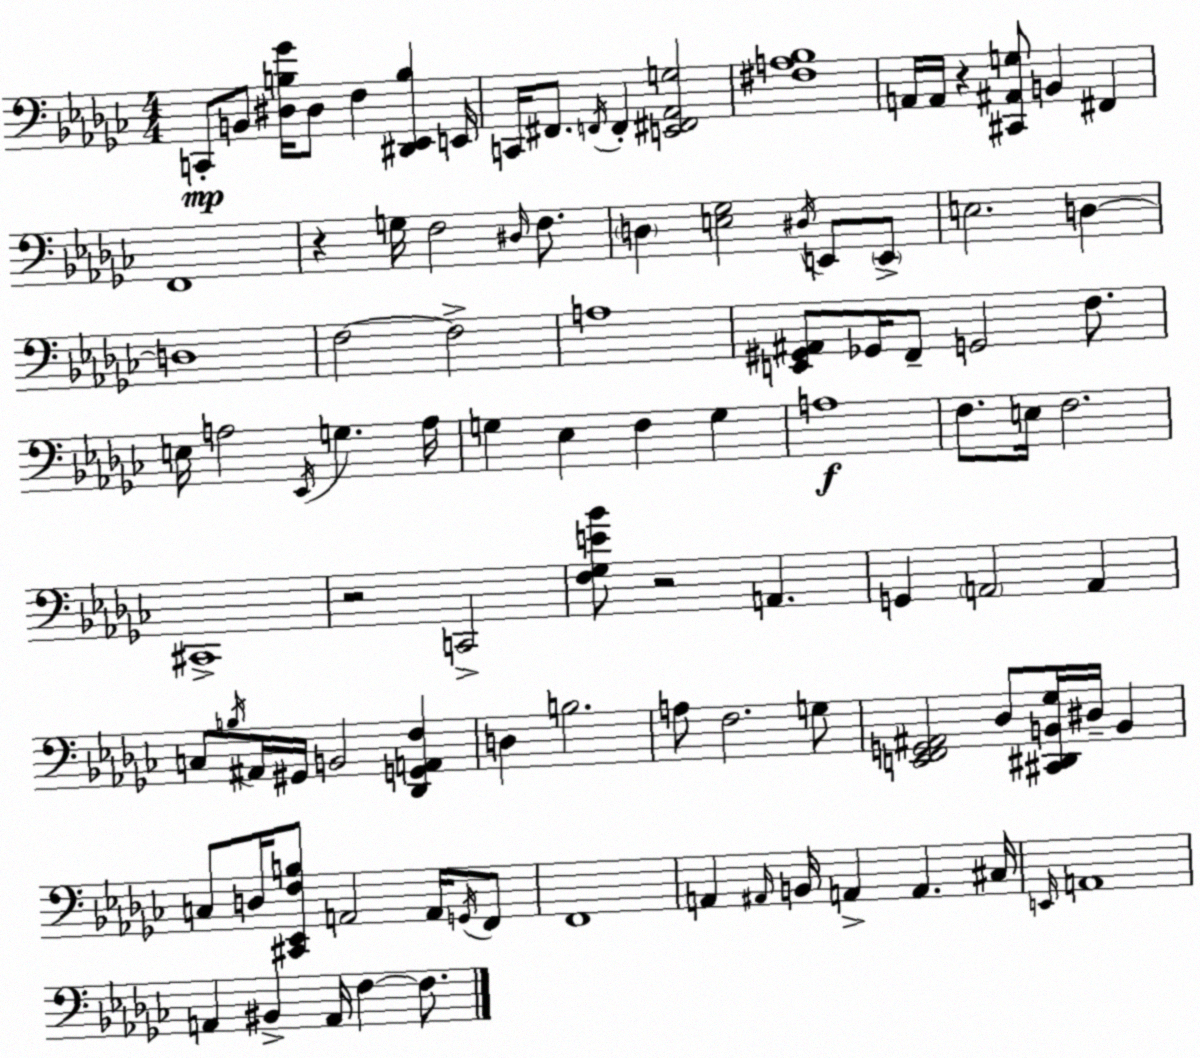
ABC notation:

X:1
T:
M:4/4
L:1/8
K:Ebm clef=bass
!mp!.=C,, =B,, [^D,=B,G]/2 ^D, F,2 [^D,,E,,=B,]2 =E,,/2 | =C,,/2 ^F,,3/2 {/=F,,/2} .=F,,2 [=E,,^F,,A,,=G,]4 | [^F,=A,B,]8 | =A,,/2 =A,,/2 z2 [^C,,^A,,=G,] =B,,2 ^F,,2 |
F,,8 | z2 =G,/2 F,4 {^D,/2} F,3/2 | =D,2 [=E,G,]4 {/^D,/2} =E,, !accent!=E,, | =E,6 =D,2- |
=D,8 | F,4- !accent!F,4 | =A,8 | [=E,,^G,,^A,,] _G,,/2 !tenuto!F,, =G,,4 F,3/2 |
=E,/2 =A,4 {/_E,,/2} =G,3 =A,/2 | =G,2 E,2 F,2 =G,2 | !f!=A,8 | F,3/2 =E,/2 F,6 |
!accent!^C,,8 | z4 !accent!=C,,4 | [F,G,=EB] z4 =A,,3 | =G,,2 =A,,4 =A,,2 |
=C, {/=B,/2} ^A,,/2 ^G,,/2 =B,,4 [D,,=G,,=A,,F,]2 | =D,2 =B,6 | =A, F,6 =G, | [=E,,F,,=G,,^A,,]4 D, [^C,,^D,,=B,,_G,]/2 !tenuto!^D,/2 =B,,2 |
=C, =D,/2 [^C,,E,,F,=B,] =A,,4 =A,,/2 {/=G,,/2} F,, | F,,8 | =A,,2 {^A,,/2} =B,,/2 !accent!=A,,2 =A,,3 ^C,/2 | {=E,,/2} =A,,8 |
=A,,2 !accent!^B,,2 =A,,/2 F,2- F,3/2 |]